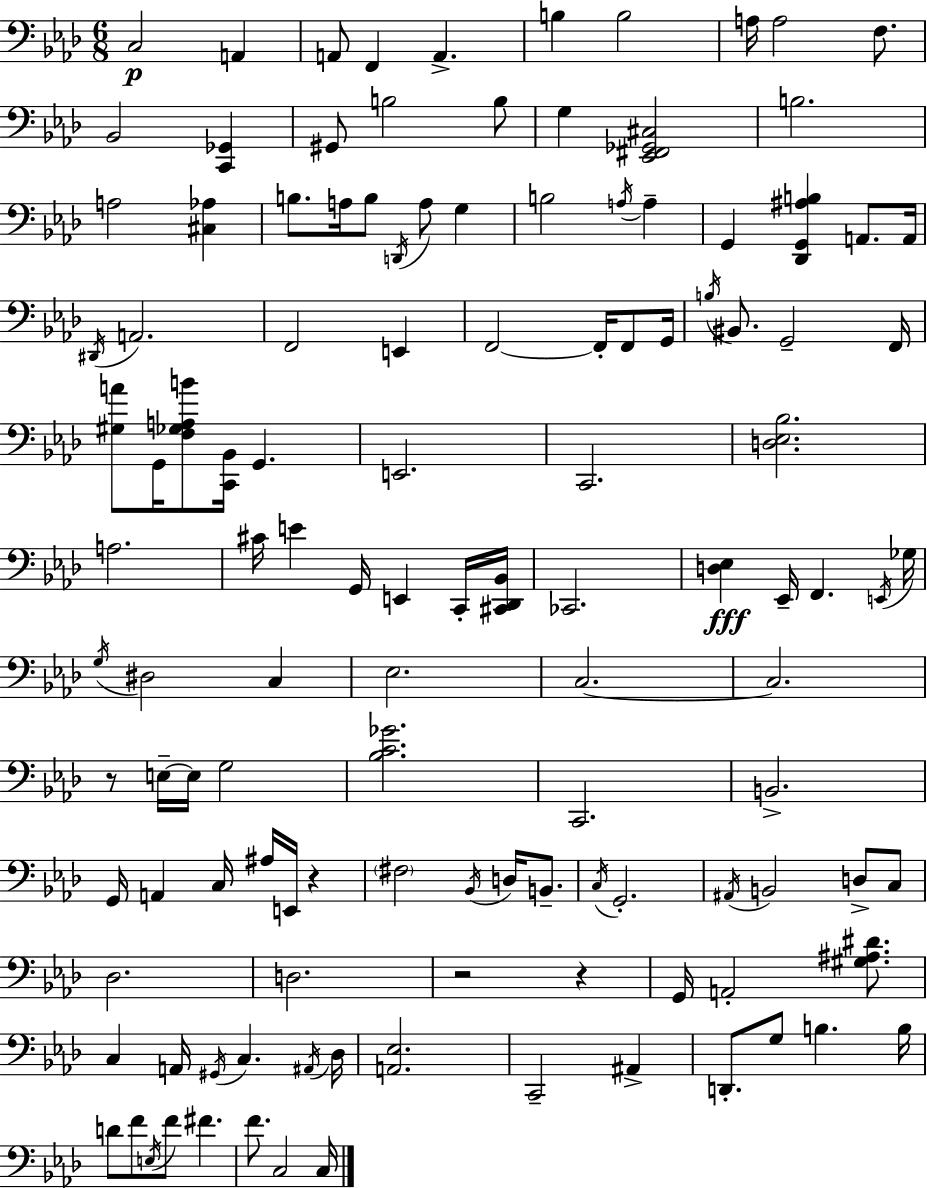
C3/h A2/q A2/e F2/q A2/q. B3/q B3/h A3/s A3/h F3/e. Bb2/h [C2,Gb2]/q G#2/e B3/h B3/e G3/q [Eb2,F#2,Gb2,C#3]/h B3/h. A3/h [C#3,Ab3]/q B3/e. A3/s B3/e {D2/s} A3/e G3/q B3/h {A3/s} A3/q G2/q [Db2,G2,A#3,B3]/q A2/e. A2/s {D#2/s} A2/h. F2/h E2/q F2/h F2/s F2/e G2/s {B3/s} B#2/e. G2/h F2/s [G#3,A4]/e G2/s [F3,Gb3,A3,B4]/e [C2,Bb2]/s G2/q. E2/h. C2/h. [D3,Eb3,Bb3]/h. A3/h. C#4/s E4/q G2/s E2/q C2/s [C#2,Db2,Bb2]/s Cb2/h. [D3,Eb3]/q Eb2/s F2/q. {E2/s} Gb3/s {G3/s} D#3/h C3/q Eb3/h. C3/h. C3/h. R/e E3/s E3/s G3/h [Bb3,C4,Gb4]/h. C2/h. B2/h. G2/s A2/q C3/s A#3/s E2/s R/q F#3/h {Bb2/s} D3/s B2/e. {C3/s} G2/h. {A#2/s} B2/h D3/e C3/e Db3/h. D3/h. R/h R/q G2/s A2/h [G#3,A#3,D#4]/e. C3/q A2/s {G#2/s} C3/q. {A#2/s} Db3/s [A2,Eb3]/h. C2/h A#2/q D2/e. G3/e B3/q. B3/s D4/e F4/e {E3/s} F4/e F#4/q. F4/e. C3/h C3/s